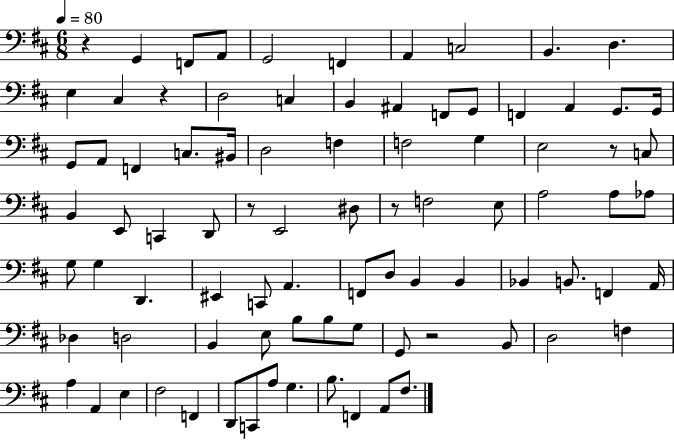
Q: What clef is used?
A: bass